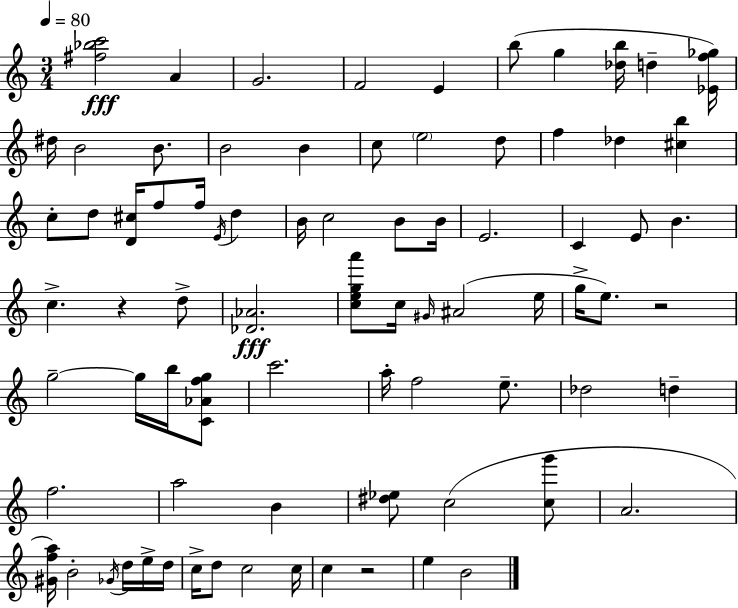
{
  \clef treble
  \numericTimeSignature
  \time 3/4
  \key a \minor
  \tempo 4 = 80
  <fis'' bes'' c'''>2\fff a'4 | g'2. | f'2 e'4 | b''8( g''4 <des'' b''>16 d''4-- <ees' f'' ges''>16) | \break dis''16 b'2 b'8. | b'2 b'4 | c''8 \parenthesize e''2 d''8 | f''4 des''4 <cis'' b''>4 | \break c''8-. d''8 <d' cis''>16 f''8 f''16 \acciaccatura { e'16 } d''4 | b'16 c''2 b'8 b'16 | e'2. | c'4 e'8 b'4. | \break c''4.-> r4 d''8-> | <des' aes'>2.\fff | <c'' e'' g'' a'''>8 c''16 \grace { gis'16 }( ais'2 e''16 | g''16-> e''8.) r2 | \break g''2--~ g''16 b''16 <c' aes' f'' g''>8 | c'''2. | a''16-. f''2 e''8.-- | des''2 d''4-- | \break f''2. | a''2 b'4 | <dis'' ees''>8 c''2( <c'' g'''>8 | a'2. | \break <gis' f'' a''>16) b'2-. \acciaccatura { ges'16 } d''16 e''16-> d''16 | c''16-> d''8 c''2 c''16 | c''4 r2 | e''4 b'2 | \break \bar "|."
}